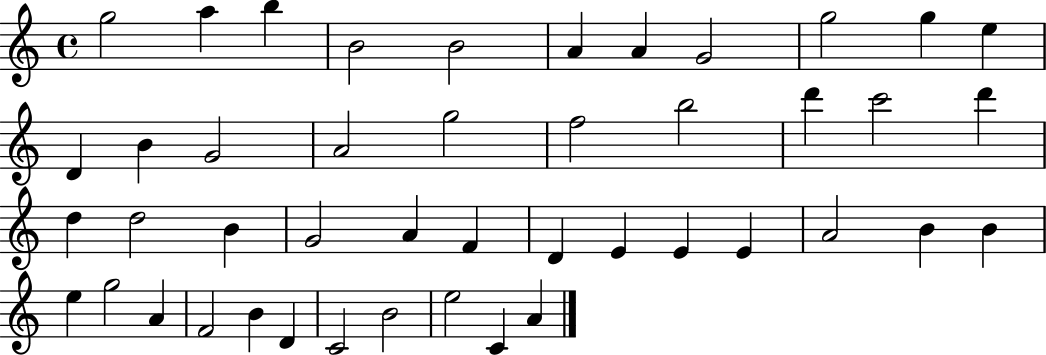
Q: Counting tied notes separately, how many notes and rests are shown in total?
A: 45